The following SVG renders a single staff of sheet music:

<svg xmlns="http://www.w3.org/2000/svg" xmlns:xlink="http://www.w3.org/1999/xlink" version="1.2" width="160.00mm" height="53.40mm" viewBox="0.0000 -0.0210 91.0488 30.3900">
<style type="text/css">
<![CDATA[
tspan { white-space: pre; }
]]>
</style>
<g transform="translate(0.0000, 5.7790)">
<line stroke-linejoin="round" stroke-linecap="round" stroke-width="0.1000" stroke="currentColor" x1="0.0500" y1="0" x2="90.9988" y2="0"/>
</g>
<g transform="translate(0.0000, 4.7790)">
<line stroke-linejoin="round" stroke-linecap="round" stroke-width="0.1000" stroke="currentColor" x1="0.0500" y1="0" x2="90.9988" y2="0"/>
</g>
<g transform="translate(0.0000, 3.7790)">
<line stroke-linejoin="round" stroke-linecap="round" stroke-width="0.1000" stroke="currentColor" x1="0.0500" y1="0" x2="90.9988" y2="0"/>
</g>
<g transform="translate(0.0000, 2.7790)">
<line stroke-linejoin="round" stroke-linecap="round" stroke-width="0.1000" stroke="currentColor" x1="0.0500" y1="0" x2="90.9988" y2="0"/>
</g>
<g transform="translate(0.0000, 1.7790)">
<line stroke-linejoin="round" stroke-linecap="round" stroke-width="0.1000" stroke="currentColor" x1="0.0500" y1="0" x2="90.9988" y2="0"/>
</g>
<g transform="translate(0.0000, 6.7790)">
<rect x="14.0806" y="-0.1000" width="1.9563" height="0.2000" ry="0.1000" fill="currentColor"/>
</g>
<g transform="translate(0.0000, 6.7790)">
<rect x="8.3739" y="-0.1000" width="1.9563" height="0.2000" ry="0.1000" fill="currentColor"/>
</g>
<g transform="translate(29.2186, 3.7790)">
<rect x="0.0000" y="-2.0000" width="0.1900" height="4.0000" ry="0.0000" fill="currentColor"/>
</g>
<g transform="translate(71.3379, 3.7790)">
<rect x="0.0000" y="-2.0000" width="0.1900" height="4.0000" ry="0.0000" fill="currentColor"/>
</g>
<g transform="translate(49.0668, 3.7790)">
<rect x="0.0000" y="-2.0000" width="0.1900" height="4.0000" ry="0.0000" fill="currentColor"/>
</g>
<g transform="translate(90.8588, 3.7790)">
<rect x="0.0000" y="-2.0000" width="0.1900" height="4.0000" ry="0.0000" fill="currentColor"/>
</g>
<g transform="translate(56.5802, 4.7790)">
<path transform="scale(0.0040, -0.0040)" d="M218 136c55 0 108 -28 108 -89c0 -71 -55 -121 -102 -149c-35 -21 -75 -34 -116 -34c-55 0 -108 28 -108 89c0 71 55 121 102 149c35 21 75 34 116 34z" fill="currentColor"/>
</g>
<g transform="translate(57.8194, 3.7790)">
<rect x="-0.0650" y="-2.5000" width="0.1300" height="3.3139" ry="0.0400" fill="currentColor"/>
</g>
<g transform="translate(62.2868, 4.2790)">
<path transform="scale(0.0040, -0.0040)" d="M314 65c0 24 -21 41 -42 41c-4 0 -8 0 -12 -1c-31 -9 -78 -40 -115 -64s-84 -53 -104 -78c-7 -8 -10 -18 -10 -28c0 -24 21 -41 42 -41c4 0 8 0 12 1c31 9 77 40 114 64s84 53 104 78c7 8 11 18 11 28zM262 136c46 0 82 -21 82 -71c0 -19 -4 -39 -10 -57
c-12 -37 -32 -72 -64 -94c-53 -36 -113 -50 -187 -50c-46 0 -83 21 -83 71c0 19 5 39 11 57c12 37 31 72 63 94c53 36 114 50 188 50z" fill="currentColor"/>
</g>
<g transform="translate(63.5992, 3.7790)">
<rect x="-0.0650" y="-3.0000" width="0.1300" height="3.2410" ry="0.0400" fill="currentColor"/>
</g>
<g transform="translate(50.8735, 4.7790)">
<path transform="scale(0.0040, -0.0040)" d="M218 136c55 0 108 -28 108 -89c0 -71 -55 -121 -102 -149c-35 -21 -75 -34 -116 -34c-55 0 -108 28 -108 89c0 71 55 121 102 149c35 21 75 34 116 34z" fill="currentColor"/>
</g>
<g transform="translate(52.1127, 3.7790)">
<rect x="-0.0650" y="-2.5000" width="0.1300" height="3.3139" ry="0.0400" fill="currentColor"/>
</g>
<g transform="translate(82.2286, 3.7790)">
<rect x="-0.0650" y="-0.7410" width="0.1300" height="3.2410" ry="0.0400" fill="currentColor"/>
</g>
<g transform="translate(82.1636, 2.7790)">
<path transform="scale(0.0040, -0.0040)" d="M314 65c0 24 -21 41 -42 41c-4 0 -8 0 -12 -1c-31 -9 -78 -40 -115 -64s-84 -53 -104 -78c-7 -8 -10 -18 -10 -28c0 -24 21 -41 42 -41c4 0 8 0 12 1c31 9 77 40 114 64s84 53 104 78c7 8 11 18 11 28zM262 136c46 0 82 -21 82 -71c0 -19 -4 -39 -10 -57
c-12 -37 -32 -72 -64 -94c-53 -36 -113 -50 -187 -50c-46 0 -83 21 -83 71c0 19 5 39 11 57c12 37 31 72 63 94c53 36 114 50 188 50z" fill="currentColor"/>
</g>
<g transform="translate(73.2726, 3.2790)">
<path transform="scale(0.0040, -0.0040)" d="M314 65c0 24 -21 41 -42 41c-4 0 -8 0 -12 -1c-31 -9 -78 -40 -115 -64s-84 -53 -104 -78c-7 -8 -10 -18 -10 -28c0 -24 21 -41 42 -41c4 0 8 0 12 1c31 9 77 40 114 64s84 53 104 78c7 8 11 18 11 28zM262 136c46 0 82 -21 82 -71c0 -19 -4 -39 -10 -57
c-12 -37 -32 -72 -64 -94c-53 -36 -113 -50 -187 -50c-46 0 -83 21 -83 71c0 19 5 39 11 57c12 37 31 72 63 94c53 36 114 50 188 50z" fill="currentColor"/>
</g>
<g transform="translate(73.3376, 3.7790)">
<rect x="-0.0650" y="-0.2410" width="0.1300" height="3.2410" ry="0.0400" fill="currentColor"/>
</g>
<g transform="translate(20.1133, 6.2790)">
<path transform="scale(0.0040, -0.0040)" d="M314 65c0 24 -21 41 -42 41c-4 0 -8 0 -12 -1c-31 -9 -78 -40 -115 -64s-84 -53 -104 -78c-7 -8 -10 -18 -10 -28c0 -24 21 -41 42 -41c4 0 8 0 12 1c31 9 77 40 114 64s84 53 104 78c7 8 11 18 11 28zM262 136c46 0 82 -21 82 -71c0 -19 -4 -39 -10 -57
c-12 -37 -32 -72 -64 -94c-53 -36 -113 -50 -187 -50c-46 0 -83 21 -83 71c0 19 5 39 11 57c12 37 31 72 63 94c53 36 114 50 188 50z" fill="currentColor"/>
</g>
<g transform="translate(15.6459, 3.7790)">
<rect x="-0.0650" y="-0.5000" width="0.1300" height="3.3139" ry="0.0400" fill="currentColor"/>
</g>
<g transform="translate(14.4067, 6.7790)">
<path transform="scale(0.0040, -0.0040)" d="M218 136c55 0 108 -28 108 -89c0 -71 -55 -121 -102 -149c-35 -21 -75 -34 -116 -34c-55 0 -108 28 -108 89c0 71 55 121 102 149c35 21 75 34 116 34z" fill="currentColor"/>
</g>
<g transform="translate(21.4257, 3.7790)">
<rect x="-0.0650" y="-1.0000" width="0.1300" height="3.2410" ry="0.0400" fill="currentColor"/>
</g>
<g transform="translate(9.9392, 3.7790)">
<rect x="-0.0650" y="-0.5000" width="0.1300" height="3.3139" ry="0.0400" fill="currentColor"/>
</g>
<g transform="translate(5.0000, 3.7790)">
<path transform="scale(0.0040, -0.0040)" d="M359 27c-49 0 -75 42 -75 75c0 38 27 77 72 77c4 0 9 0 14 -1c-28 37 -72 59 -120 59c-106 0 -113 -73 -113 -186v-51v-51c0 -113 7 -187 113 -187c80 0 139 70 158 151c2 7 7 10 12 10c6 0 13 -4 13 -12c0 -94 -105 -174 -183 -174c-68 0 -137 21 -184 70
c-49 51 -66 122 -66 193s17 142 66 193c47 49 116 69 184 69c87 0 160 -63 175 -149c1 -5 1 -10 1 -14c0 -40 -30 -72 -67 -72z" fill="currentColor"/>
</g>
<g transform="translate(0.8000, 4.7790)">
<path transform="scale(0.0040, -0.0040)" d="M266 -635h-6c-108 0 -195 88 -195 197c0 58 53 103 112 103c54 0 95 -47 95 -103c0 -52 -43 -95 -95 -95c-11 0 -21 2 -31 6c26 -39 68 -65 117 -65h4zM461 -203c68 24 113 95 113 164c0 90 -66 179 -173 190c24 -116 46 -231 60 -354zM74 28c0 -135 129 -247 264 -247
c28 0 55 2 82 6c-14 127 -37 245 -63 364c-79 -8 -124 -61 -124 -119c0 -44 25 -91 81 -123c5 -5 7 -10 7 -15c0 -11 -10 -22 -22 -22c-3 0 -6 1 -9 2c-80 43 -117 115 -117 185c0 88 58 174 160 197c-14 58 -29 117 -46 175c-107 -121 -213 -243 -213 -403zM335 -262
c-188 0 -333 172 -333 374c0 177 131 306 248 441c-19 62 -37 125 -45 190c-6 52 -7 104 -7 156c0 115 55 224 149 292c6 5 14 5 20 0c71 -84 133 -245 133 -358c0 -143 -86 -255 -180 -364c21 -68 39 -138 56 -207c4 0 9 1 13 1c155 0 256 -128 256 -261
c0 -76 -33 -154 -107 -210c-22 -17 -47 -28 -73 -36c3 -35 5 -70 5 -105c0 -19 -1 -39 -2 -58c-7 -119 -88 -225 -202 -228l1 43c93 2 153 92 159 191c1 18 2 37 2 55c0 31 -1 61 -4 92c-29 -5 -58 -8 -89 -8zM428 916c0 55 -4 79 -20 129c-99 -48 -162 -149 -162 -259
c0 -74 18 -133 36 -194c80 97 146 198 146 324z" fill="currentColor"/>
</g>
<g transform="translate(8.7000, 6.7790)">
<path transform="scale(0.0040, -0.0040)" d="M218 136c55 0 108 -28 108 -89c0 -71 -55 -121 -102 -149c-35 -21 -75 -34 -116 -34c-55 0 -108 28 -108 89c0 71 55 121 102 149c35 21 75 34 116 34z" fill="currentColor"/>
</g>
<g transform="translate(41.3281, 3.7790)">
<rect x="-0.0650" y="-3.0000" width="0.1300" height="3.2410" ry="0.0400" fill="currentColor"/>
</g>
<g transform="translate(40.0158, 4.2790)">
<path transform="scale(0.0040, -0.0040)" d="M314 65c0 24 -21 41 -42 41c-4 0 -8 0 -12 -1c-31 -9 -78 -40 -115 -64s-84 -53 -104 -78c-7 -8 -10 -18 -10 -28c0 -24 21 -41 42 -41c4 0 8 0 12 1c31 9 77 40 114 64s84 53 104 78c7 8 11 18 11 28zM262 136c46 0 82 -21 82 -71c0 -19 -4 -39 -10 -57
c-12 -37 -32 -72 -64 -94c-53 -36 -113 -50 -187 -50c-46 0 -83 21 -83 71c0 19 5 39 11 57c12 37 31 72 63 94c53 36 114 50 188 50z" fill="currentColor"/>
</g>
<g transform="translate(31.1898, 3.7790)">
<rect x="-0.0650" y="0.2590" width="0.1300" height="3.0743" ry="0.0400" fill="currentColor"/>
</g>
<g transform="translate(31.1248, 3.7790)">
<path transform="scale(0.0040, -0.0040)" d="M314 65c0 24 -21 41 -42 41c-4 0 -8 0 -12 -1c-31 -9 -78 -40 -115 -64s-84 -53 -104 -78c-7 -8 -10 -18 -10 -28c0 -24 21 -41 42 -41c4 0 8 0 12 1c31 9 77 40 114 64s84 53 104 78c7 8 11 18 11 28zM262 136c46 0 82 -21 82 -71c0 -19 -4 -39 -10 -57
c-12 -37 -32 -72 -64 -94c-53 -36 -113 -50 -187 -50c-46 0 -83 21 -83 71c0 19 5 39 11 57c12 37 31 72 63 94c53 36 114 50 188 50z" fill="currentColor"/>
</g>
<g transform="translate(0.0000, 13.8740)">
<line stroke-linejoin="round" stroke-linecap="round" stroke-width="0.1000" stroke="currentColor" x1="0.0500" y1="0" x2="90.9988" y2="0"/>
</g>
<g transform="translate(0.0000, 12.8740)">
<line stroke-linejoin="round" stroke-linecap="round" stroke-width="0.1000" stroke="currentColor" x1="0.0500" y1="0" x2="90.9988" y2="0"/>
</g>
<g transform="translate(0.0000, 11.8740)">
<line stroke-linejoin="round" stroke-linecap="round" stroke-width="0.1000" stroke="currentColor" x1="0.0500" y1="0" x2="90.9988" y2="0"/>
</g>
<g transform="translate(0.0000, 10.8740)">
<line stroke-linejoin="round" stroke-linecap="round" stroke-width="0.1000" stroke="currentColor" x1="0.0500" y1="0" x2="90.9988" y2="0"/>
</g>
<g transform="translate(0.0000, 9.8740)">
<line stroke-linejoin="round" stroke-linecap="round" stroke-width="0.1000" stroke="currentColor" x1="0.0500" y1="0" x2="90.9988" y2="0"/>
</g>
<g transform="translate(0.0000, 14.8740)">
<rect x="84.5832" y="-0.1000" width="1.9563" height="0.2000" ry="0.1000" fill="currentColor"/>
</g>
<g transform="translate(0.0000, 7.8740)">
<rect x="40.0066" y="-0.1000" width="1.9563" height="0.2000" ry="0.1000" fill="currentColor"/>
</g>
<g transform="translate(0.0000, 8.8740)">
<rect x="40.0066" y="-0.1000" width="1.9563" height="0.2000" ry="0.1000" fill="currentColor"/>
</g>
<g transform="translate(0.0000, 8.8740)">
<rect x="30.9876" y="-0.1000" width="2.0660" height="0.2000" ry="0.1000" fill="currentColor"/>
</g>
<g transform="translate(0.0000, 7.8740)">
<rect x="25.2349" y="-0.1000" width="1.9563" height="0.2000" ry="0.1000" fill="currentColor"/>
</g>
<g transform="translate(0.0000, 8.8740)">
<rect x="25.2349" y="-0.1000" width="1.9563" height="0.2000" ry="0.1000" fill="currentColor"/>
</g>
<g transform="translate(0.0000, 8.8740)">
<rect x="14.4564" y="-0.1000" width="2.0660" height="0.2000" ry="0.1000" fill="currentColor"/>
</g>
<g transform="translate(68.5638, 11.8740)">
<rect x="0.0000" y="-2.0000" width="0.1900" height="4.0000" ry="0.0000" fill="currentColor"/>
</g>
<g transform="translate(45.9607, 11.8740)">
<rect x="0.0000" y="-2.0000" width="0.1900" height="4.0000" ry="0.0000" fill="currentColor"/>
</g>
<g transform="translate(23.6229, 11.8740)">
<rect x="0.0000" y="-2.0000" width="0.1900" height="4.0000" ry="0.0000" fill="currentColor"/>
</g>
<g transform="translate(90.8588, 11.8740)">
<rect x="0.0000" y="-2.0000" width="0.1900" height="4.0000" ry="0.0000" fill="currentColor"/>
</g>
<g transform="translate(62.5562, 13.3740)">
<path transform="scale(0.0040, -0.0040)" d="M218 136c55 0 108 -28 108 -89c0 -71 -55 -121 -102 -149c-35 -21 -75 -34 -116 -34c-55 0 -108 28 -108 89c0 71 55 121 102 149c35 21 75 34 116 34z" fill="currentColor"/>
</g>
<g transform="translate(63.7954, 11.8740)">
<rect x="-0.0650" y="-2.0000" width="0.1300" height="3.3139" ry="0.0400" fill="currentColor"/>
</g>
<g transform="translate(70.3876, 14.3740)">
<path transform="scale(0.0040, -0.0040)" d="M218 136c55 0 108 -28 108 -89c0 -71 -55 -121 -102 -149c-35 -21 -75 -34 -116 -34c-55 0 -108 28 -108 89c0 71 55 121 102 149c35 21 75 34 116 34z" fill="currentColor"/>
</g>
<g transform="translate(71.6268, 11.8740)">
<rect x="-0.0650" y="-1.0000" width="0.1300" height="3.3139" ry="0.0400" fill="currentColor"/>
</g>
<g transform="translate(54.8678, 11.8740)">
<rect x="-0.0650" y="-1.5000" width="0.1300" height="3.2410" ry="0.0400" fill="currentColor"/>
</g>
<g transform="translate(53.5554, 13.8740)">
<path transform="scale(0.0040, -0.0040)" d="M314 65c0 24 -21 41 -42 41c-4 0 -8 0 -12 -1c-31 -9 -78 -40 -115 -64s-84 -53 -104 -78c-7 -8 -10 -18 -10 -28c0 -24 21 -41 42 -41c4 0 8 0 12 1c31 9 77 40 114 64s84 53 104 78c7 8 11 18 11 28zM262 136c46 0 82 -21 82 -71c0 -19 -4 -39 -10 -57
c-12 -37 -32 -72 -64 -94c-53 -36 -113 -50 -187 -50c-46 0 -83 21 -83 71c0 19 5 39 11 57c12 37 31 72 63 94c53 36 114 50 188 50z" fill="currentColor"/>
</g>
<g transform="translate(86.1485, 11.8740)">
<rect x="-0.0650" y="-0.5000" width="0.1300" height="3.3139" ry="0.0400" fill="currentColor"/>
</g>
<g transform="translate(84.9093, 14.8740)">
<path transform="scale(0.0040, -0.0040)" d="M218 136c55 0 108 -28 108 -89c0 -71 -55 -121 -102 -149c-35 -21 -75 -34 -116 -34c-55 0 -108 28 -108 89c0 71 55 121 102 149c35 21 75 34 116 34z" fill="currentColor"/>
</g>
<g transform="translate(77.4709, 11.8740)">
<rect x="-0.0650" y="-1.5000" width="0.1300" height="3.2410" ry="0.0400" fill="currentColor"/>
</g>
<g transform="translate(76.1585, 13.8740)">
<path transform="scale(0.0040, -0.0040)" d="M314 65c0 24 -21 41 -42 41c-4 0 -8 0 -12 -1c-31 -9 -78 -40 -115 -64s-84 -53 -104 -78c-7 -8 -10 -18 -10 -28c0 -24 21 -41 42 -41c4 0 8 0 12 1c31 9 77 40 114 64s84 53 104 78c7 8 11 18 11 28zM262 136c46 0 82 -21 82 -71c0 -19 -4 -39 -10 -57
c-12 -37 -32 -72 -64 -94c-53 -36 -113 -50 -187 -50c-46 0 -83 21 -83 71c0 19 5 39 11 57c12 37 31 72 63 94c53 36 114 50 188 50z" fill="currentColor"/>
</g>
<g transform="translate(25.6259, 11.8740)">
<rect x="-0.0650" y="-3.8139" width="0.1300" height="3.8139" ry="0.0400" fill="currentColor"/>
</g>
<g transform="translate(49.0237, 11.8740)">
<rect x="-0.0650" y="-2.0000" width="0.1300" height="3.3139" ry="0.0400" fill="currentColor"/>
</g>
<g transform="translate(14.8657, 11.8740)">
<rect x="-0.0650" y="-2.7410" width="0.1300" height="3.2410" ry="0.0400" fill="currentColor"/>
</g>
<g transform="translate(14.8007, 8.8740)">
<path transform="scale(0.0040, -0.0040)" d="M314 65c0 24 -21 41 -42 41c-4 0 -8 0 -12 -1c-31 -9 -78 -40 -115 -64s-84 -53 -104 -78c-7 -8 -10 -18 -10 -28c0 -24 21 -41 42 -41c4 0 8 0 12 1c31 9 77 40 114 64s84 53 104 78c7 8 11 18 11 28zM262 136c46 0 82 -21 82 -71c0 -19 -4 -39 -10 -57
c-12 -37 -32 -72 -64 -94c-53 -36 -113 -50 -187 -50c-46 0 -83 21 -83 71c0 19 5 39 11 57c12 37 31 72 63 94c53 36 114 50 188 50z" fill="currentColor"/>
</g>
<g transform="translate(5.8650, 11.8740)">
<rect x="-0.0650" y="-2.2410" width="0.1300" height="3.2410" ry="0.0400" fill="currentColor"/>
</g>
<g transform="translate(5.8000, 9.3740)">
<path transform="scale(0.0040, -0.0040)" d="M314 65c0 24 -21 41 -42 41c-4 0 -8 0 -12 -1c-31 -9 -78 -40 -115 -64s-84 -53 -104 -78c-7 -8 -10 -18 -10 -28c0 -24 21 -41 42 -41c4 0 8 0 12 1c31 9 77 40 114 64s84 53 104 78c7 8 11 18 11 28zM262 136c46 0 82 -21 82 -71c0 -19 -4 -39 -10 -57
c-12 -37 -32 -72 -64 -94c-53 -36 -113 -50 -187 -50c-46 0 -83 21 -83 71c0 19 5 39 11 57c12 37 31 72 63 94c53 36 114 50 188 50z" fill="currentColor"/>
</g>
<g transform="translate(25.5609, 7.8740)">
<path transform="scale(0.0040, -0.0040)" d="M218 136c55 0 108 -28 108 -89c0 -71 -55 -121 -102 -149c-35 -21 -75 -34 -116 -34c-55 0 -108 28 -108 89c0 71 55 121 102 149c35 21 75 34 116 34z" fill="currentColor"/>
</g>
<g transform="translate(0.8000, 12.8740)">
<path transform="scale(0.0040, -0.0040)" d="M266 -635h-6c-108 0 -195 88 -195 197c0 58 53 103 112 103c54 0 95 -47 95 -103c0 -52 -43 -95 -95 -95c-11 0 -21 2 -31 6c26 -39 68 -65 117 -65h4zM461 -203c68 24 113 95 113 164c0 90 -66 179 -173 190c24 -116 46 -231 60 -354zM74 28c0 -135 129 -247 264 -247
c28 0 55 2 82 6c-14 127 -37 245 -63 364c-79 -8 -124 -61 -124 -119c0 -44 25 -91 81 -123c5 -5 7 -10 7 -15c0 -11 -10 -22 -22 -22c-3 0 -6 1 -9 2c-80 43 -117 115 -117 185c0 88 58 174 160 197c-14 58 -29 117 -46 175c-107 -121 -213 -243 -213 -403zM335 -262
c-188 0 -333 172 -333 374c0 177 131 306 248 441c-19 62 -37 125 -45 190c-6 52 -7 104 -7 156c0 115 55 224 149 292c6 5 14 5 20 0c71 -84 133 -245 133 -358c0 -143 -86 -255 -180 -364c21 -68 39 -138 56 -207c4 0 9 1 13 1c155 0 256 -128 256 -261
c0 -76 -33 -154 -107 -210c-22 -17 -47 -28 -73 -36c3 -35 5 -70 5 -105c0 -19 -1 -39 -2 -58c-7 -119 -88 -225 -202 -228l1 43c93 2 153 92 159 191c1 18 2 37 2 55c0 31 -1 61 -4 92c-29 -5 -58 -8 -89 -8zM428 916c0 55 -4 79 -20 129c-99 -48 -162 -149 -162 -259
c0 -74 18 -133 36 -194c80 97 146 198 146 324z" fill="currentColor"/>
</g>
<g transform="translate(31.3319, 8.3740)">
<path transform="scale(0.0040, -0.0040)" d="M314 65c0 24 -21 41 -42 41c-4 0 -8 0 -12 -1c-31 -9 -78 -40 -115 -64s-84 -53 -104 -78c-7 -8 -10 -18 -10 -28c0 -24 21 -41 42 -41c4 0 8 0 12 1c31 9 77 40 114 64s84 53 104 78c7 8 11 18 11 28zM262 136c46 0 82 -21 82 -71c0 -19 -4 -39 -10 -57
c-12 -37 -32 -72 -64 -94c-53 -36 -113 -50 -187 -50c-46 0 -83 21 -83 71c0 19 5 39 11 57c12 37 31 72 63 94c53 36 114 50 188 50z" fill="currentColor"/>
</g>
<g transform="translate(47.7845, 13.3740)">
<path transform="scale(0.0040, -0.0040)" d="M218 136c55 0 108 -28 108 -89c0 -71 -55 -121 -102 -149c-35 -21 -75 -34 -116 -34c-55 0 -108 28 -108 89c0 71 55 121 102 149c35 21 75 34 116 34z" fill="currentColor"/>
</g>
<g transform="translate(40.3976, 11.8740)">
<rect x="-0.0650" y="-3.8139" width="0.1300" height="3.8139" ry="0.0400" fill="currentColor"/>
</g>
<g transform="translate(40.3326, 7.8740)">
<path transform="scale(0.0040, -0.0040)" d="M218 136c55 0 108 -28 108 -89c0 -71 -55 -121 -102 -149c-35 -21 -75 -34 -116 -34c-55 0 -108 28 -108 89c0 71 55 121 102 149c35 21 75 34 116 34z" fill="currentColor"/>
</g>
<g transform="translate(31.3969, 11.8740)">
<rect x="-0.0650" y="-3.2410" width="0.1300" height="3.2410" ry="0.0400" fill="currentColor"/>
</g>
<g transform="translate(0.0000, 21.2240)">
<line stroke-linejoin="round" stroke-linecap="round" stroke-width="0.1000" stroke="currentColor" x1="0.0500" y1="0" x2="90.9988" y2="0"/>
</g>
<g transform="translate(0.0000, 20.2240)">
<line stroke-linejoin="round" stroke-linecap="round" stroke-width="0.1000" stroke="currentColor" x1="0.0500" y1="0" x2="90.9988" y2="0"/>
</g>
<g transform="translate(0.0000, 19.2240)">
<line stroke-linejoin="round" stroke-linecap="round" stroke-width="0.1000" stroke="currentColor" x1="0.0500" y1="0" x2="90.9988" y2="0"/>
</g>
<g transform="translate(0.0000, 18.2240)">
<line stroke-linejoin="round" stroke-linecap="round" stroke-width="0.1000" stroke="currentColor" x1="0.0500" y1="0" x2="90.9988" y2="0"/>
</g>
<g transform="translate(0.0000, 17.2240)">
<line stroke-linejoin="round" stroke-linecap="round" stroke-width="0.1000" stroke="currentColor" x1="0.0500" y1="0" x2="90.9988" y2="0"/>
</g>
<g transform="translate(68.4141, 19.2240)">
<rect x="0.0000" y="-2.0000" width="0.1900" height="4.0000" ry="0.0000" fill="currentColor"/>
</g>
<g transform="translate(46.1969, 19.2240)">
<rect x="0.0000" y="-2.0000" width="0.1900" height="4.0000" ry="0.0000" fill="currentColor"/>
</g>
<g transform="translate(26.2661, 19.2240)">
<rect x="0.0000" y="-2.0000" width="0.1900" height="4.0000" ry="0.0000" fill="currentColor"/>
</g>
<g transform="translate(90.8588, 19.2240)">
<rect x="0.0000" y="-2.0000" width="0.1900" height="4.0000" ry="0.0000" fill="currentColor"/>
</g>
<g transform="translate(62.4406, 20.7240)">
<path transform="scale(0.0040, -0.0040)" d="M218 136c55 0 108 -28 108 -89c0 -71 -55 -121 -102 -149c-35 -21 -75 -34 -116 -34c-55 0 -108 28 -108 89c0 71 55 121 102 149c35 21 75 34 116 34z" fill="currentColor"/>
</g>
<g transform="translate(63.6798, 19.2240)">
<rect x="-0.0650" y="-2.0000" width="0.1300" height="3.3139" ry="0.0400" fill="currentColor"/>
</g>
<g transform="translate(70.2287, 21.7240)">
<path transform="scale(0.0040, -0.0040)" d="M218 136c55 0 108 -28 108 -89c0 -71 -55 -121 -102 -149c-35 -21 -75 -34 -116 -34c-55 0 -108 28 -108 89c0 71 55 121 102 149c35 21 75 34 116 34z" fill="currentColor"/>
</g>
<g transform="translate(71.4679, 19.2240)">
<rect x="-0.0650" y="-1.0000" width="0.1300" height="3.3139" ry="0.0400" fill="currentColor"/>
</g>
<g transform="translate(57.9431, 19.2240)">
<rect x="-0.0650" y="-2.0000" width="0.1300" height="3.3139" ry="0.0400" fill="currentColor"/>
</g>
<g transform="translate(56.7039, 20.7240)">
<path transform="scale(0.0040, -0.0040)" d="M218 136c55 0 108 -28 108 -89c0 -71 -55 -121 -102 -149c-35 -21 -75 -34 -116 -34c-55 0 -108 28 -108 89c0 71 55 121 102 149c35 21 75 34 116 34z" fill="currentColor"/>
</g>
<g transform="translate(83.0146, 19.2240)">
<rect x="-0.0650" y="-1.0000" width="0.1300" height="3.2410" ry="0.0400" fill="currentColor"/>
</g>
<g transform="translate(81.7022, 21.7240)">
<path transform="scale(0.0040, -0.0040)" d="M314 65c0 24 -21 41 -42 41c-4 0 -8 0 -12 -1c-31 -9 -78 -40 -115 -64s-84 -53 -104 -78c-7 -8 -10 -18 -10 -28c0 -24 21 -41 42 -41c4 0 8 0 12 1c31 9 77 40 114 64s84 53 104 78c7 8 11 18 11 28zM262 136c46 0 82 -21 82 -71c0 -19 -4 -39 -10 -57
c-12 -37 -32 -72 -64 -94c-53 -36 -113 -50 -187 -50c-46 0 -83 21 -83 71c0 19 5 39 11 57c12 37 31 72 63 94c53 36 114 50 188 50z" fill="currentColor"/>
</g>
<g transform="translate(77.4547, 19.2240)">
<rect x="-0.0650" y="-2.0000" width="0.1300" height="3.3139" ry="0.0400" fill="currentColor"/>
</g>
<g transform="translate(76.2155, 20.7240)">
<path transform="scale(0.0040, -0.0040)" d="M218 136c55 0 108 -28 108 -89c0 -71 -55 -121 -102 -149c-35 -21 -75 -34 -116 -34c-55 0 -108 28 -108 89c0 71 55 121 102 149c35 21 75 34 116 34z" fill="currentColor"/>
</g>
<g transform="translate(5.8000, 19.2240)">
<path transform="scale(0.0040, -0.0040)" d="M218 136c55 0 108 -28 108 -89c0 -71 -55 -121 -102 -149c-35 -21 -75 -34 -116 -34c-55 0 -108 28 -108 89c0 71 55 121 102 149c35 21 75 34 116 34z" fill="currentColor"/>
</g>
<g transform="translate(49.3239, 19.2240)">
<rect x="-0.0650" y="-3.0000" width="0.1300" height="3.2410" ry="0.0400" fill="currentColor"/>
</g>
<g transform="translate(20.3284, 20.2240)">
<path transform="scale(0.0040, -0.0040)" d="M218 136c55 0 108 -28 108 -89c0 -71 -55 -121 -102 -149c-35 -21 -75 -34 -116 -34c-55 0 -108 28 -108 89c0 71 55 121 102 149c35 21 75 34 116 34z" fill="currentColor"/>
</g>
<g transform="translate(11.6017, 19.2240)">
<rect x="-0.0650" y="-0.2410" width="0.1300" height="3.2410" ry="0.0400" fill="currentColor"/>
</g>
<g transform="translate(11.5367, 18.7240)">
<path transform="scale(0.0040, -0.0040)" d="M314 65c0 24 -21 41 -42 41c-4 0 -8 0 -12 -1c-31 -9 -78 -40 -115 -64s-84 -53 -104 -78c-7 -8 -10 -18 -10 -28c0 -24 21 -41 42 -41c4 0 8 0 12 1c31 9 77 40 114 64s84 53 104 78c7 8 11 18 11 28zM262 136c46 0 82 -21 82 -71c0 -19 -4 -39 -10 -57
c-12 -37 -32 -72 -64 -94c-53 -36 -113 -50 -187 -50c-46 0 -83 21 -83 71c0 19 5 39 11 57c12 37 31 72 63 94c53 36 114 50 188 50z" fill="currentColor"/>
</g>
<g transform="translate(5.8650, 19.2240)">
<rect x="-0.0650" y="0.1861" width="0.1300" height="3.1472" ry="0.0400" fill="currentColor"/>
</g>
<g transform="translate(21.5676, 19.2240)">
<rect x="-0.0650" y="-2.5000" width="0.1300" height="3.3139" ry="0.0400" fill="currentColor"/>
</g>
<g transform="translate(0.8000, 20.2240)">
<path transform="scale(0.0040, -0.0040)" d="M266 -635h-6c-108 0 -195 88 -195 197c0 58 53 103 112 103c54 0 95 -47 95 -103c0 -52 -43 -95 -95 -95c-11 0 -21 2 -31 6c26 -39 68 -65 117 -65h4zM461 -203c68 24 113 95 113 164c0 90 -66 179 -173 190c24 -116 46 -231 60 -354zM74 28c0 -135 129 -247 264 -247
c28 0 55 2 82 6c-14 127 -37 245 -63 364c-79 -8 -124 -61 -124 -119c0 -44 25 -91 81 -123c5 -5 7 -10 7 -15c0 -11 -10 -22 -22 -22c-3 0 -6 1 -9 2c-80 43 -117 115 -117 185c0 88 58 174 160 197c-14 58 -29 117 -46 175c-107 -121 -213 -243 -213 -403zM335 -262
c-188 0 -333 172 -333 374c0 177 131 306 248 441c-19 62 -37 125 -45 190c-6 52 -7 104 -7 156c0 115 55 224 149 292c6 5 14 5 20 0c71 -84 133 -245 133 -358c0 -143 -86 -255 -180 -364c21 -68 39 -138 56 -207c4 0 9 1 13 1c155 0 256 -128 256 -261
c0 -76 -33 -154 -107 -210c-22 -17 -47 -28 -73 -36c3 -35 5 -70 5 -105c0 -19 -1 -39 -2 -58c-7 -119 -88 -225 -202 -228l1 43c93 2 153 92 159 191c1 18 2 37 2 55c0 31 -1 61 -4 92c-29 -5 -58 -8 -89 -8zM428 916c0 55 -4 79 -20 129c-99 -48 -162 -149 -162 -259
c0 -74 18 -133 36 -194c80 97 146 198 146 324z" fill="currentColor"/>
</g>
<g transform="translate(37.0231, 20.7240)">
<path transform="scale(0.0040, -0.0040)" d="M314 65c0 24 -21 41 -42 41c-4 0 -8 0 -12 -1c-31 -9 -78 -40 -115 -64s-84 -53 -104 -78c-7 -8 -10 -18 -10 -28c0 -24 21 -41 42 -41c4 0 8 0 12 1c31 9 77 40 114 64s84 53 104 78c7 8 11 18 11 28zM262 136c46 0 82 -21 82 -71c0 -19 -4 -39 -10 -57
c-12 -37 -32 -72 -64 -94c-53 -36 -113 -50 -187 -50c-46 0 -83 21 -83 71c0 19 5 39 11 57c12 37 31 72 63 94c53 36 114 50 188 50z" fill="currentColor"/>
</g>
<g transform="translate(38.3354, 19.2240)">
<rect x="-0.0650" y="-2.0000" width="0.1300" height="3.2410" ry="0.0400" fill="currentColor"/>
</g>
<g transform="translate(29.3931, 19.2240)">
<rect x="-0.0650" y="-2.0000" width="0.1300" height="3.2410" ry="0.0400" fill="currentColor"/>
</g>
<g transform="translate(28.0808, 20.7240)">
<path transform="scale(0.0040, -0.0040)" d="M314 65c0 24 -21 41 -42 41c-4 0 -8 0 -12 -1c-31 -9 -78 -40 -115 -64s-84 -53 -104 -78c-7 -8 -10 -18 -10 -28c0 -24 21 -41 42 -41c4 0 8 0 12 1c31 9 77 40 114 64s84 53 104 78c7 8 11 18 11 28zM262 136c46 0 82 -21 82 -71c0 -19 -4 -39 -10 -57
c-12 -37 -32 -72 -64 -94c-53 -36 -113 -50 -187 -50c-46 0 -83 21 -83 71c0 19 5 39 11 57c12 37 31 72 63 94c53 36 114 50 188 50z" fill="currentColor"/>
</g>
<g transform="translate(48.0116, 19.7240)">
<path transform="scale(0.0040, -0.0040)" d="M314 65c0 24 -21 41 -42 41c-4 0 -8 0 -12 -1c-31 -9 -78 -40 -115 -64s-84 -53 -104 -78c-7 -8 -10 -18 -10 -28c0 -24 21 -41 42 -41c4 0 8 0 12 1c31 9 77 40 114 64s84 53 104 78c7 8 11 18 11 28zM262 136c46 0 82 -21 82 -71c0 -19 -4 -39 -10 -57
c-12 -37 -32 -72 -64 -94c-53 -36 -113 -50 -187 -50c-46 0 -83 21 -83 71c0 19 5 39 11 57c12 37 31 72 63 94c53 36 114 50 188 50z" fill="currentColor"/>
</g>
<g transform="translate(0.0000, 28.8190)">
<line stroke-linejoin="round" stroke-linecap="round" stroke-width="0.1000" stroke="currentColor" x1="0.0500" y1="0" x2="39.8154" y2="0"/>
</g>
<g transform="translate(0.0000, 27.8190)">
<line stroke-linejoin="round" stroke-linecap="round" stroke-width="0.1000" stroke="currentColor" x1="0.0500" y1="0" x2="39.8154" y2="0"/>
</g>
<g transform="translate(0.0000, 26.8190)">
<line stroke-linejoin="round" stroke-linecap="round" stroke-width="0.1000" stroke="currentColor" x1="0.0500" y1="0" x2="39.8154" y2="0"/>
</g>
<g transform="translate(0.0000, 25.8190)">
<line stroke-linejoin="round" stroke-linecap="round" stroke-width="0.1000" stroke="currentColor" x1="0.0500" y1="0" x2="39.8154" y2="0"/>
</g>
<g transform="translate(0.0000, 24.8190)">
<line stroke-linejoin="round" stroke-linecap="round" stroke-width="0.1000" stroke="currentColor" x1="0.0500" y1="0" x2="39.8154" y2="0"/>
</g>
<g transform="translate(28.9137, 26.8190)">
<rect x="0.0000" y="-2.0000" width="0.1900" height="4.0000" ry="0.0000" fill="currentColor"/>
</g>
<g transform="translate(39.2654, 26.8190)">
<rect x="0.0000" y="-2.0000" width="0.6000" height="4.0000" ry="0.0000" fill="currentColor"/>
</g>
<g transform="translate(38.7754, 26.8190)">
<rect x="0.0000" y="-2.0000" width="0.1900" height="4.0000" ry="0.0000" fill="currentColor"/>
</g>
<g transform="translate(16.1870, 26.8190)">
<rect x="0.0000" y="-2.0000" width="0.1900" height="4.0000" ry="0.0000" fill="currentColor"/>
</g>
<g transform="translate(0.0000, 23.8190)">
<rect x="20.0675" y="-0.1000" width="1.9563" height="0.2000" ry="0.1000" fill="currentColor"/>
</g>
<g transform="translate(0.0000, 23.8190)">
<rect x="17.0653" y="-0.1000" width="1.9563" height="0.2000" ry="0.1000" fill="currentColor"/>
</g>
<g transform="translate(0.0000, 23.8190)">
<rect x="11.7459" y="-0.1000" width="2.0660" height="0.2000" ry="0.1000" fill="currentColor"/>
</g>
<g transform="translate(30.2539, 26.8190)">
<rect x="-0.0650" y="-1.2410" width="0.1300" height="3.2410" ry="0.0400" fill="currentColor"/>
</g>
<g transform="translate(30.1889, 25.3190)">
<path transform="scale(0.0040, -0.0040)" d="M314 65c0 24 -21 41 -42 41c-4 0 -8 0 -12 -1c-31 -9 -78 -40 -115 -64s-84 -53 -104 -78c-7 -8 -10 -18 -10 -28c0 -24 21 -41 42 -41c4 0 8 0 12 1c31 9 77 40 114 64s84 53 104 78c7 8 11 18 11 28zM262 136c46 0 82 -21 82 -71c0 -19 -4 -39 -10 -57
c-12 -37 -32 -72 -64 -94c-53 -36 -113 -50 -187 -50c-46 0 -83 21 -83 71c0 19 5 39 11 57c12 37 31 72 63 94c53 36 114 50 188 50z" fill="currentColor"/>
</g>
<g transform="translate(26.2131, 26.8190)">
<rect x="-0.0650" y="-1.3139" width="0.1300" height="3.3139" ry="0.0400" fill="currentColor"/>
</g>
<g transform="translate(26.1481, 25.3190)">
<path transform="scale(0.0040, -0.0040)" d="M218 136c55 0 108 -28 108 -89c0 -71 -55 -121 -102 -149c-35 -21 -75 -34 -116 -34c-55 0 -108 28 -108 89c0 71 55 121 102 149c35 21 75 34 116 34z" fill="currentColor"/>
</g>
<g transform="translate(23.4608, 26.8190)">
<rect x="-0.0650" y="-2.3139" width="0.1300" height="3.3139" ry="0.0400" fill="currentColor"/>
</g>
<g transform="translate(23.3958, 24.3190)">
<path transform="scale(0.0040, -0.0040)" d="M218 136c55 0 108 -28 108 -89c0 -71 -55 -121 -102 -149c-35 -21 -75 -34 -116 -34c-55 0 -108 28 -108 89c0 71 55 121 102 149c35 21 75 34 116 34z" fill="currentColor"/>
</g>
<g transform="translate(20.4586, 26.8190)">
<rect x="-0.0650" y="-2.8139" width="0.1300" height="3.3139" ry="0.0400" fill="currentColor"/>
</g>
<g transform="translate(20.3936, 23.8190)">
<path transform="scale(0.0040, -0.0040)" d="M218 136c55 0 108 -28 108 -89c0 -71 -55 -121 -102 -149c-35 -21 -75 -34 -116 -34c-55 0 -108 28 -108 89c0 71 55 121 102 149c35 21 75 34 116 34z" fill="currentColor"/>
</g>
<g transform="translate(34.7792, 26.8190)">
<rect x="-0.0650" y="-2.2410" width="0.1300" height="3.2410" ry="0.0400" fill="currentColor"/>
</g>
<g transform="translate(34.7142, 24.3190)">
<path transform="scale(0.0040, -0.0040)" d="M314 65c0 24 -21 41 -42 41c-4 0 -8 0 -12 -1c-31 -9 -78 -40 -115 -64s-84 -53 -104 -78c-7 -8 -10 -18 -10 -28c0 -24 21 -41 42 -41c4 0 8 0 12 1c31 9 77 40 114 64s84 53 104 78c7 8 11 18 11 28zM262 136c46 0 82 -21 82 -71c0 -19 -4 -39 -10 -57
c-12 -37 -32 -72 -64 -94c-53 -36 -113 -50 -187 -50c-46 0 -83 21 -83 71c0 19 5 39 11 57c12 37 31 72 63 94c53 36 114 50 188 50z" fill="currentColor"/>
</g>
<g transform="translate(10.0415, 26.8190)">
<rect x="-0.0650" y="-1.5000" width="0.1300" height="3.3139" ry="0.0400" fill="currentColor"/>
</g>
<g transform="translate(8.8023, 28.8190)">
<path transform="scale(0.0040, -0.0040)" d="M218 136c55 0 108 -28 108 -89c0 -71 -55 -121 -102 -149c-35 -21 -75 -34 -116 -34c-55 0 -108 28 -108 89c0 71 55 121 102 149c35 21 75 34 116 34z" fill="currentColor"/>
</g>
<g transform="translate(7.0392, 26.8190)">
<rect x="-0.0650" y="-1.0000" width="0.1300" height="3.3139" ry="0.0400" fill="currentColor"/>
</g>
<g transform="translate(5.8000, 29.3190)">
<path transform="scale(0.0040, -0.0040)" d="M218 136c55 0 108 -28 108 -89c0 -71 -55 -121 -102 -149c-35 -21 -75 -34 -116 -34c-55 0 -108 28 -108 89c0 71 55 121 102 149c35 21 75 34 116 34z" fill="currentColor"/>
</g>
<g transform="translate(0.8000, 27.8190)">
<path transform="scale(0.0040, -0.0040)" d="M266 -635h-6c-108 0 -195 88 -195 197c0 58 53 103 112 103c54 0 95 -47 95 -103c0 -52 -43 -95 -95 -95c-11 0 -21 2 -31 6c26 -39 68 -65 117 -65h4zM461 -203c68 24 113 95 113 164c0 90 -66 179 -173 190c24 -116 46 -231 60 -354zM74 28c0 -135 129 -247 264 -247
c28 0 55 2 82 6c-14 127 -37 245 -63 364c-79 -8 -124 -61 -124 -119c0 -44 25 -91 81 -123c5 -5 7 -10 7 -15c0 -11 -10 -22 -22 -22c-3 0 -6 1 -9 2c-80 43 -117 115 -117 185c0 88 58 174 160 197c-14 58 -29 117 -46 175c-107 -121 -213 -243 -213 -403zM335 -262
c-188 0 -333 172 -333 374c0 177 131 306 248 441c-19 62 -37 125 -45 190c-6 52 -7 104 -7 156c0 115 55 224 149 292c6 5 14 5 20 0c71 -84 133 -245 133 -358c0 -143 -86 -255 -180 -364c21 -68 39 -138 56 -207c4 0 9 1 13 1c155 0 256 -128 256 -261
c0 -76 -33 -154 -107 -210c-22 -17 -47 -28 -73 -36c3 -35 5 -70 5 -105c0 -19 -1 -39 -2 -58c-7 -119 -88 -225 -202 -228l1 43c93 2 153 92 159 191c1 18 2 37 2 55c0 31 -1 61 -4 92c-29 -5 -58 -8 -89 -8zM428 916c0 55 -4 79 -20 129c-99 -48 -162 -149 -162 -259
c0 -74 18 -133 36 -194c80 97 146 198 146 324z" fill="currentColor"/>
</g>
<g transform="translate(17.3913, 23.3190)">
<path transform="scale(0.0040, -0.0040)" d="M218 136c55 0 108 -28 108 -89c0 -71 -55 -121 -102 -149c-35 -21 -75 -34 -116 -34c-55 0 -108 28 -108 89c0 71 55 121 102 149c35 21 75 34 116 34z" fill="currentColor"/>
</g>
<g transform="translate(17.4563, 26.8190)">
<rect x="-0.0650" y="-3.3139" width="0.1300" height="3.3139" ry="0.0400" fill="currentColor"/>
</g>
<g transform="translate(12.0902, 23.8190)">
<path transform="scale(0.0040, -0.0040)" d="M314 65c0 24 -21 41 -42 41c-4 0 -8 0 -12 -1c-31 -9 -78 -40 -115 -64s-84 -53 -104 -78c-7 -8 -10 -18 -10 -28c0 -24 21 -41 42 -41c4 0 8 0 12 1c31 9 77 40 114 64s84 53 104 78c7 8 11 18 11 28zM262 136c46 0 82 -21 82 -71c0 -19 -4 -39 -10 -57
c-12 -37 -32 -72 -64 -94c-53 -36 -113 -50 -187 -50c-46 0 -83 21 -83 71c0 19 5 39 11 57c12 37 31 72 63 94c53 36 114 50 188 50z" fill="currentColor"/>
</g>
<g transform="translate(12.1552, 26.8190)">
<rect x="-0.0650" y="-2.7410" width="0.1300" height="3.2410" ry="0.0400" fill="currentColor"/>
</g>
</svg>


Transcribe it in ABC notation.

X:1
T:
M:C
L:1/8
K:C
C2 C2 D4 | B4 A4 | G2 G2 A4 | c4 d4 |
g4 a4 | c'2 b4 c'2 | F2 E4 F2 | D2 E4 C2 |
B2 c4 G2 | F4 F4 | A4 F2 F2 | D2 F2 D4 |
D2 E2 a4 | b2 a2 g2 e2 | e4 g4 |]